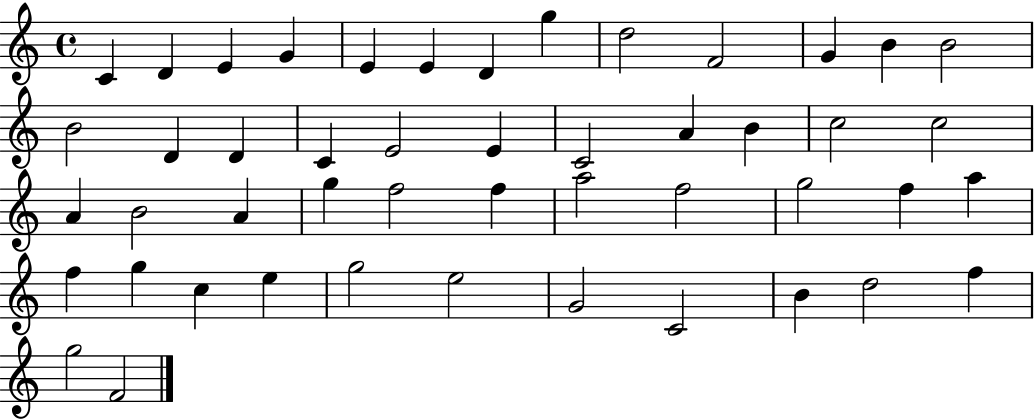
X:1
T:
M:C
L:1/8
K:C
C2 D2 E2 G2 | E2 E2 D2 g2 | d4 F4 | G2 B2 B4 |
B4 D2 D2 | C2 E4 E2 | C4 A2 B2 | c4 c4 |
A2 B4 A2 | g2 f4 f2 | a4 f4 | g4 f2 a2 |
f2 g2 c2 e2 | g4 e4 | G4 C4 | B2 d4 f2 |
g4 F4 |]